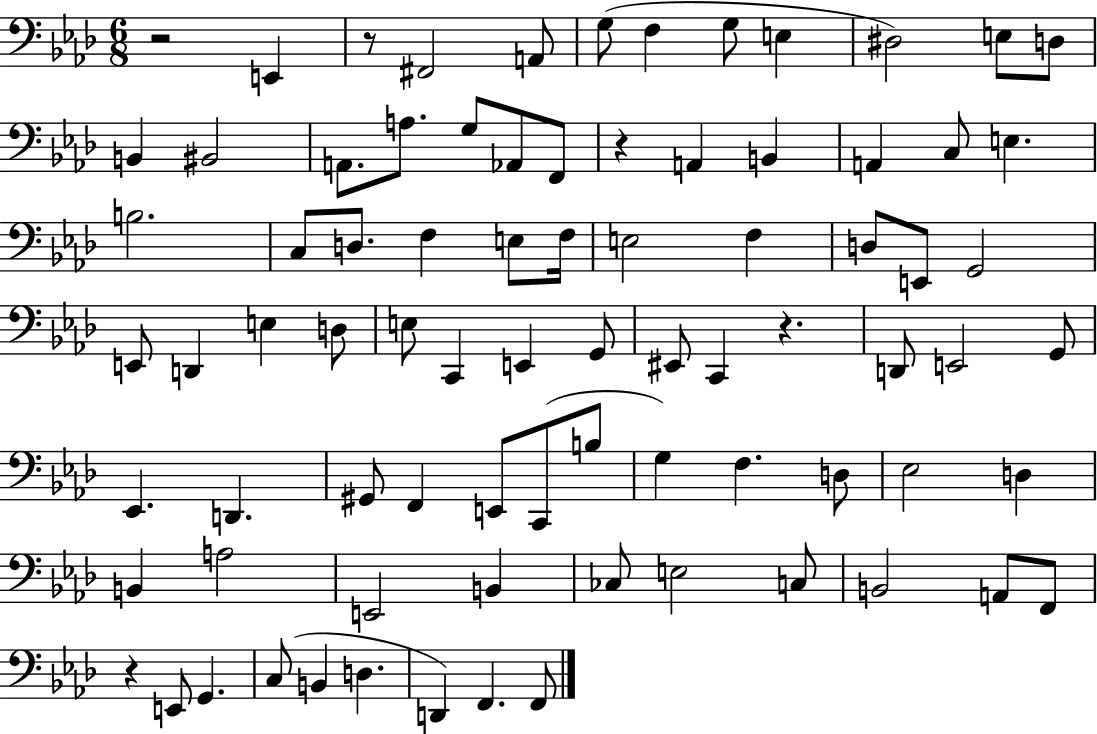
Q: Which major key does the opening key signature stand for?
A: Ab major